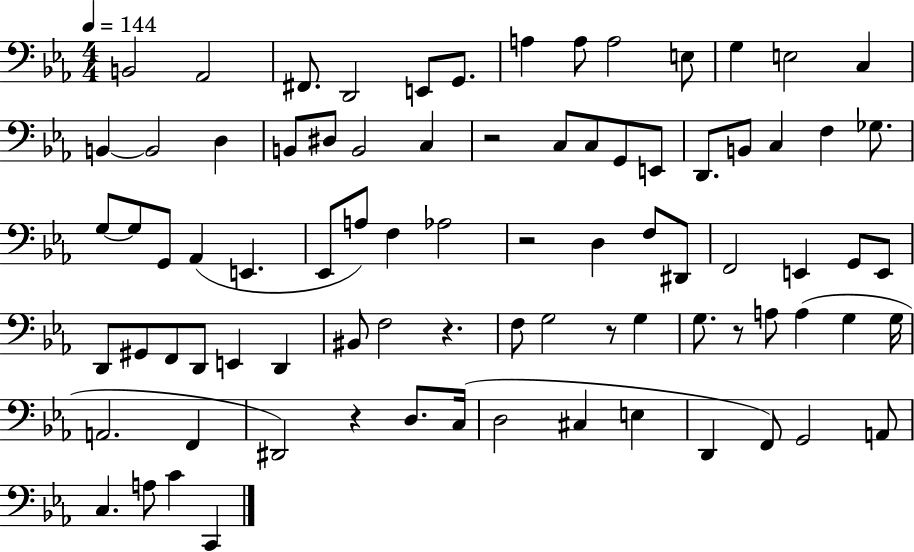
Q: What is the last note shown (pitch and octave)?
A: C2